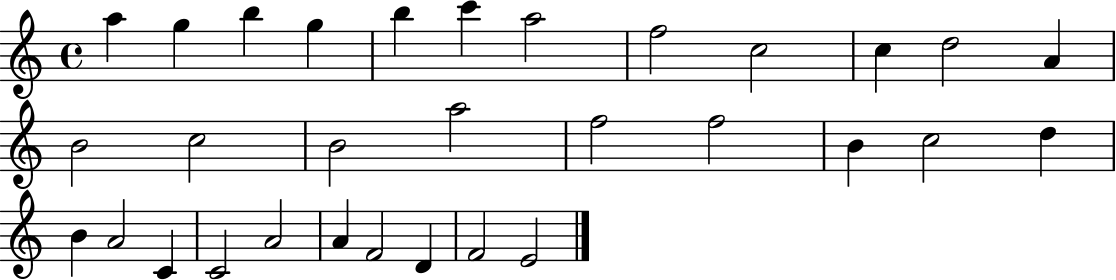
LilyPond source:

{
  \clef treble
  \time 4/4
  \defaultTimeSignature
  \key c \major
  a''4 g''4 b''4 g''4 | b''4 c'''4 a''2 | f''2 c''2 | c''4 d''2 a'4 | \break b'2 c''2 | b'2 a''2 | f''2 f''2 | b'4 c''2 d''4 | \break b'4 a'2 c'4 | c'2 a'2 | a'4 f'2 d'4 | f'2 e'2 | \break \bar "|."
}